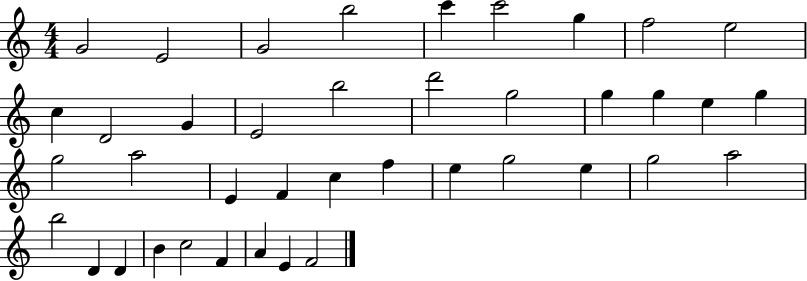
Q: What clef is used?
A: treble